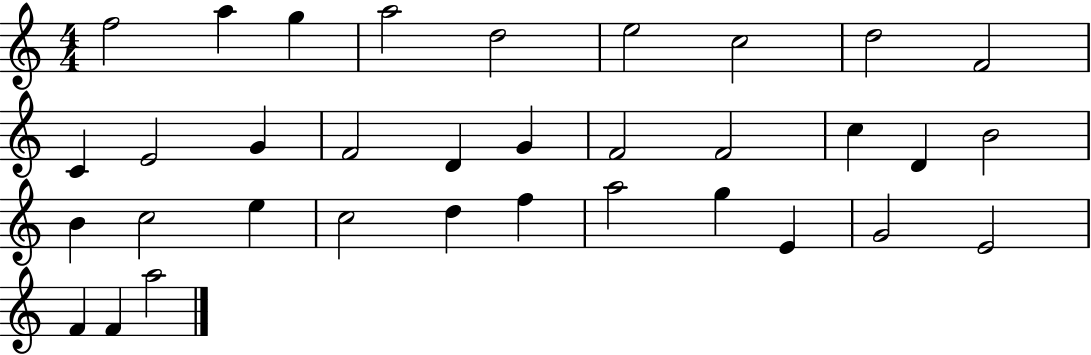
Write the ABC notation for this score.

X:1
T:
M:4/4
L:1/8
K:C
f4 a2 g2 | a4 d4 | e4 c4 | d4 F4 |
C2 E4 G2 | F4 D2 G2 | F4 F4 | c2 D2 B4 |
B2 c4 e2 | c4 d2 f2 | a4 g2 E2 | G4 E4 |
F2 F2 a4 |]